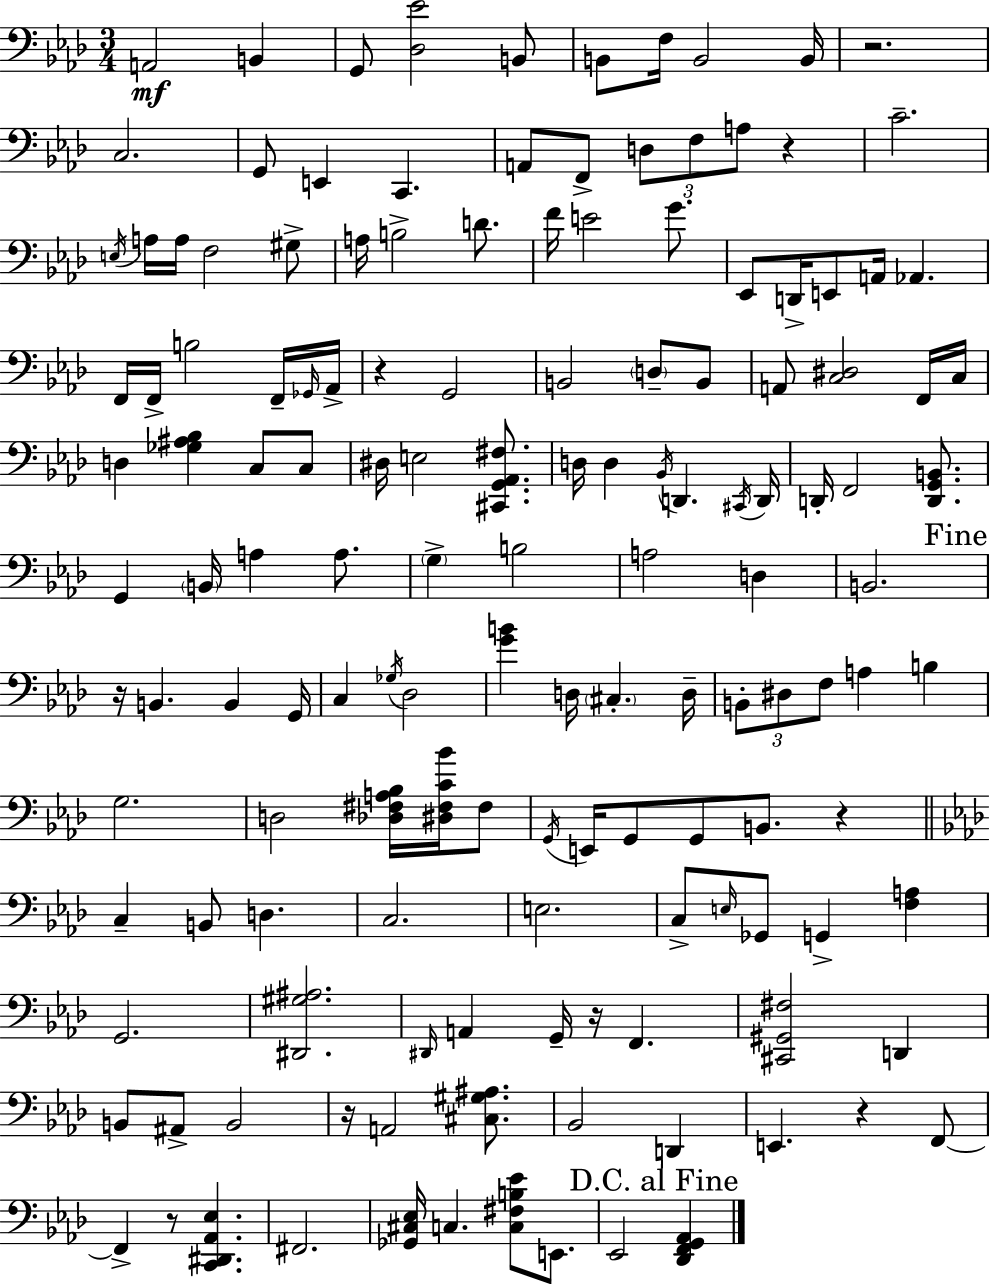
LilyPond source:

{
  \clef bass
  \numericTimeSignature
  \time 3/4
  \key aes \major
  a,2\mf b,4 | g,8 <des ees'>2 b,8 | b,8 f16 b,2 b,16 | r2. | \break c2. | g,8 e,4 c,4. | a,8 f,8-> \tuplet 3/2 { d8 f8 a8 } r4 | c'2.-- | \break \acciaccatura { e16 } a16 a16 f2 gis8-> | a16 b2-> d'8. | f'16 e'2 g'8. | ees,8 d,16-> e,8 a,16 aes,4. | \break f,16 f,16-> b2 f,16-- \grace { ges,16 } aes,16-> | r4 g,2 | b,2 \parenthesize d8-- b,8 | a,8 <c dis>2 f,16 c16 | \break d4 <ges ais bes>4 c8 c8 | dis16 e2 <cis, g, aes, fis>8. | d16 d4 \acciaccatura { bes,16 } d,4. \acciaccatura { cis,16 } d,16 | d,16-. f,2 <d, g, b,>8. | \break g,4 \parenthesize b,16 a4 a8. | \parenthesize g4-> b2 | a2 d4 | b,2. | \break \once \override Score.RehearsalMark.break-visibility = #begin-of-line-invisible \once \override Score.RehearsalMark.self-alignment-X = #RIGHT \mark "Fine" r16 b,4. b,4 g,16 | c4 \acciaccatura { ges16 } des2 | <g' b'>4 d16 \parenthesize cis4.-. d16-- | \tuplet 3/2 { b,8-. dis8 f8 } a4 b4 | \break g2. | d2 <des fis a bes>16 <dis fis c' bes'>16 fis8 | \acciaccatura { g,16 } e,16 g,8 g,8 b,8. r4 | \bar "||" \break \key aes \major c4-- b,8 d4. | c2. | e2. | c8-> \grace { e16 } ges,8 g,4-> <f a>4 | \break g,2. | <dis, gis ais>2. | \grace { dis,16 } a,4 g,16-- r16 f,4. | <cis, gis, fis>2 d,4 | \break b,8 ais,8-> b,2 | r16 a,2 <cis gis ais>8. | bes,2 d,4 | e,4. r4 f,8~ | \break f,4-> r8 <c, dis, aes, ees>4. | fis,2. | <ges, cis ees>16 c4. <c fis b ees'>8 e,8. | ees,2 <des, f, g, aes,>4 | \break \once \override Score.RehearsalMark.break-visibility = #begin-of-line-invisible \once \override Score.RehearsalMark.self-alignment-X = #RIGHT \mark "D.C. al Fine" \bar "|."
}